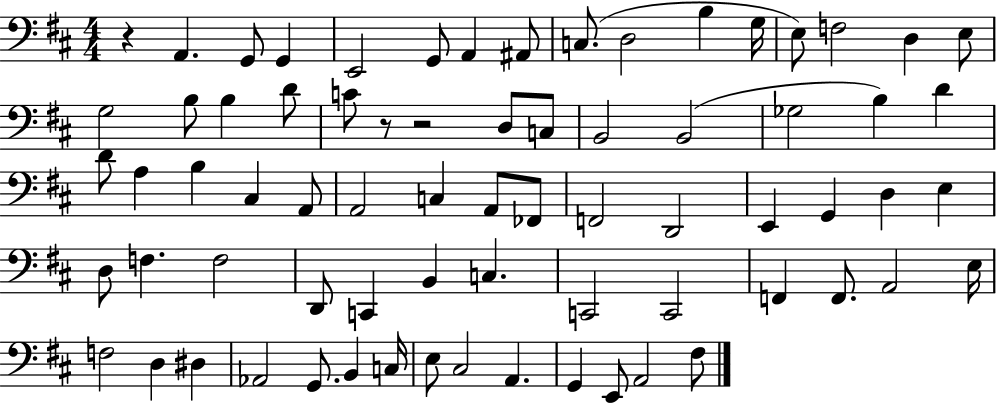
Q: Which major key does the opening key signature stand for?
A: D major